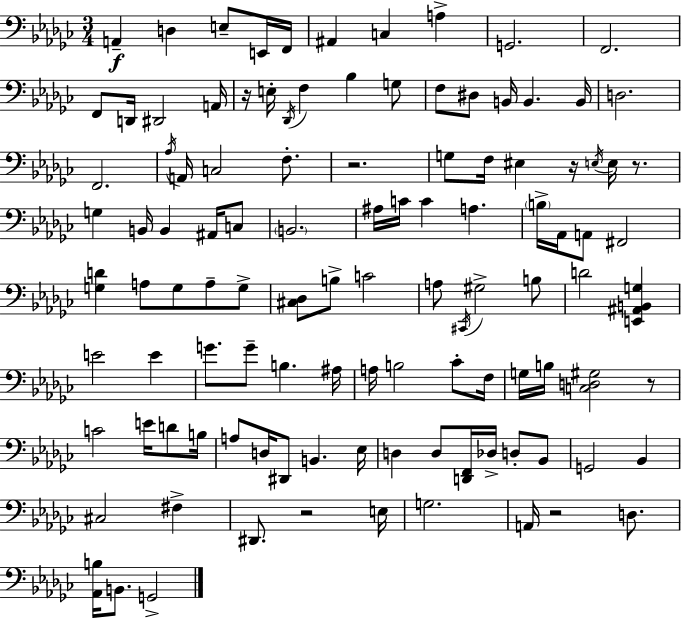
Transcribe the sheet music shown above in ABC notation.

X:1
T:
M:3/4
L:1/8
K:Ebm clef=bass
!f!!tenuto!=A,,2 =D,2 !tenuto!=E, =E,,/2 F,,/2 | ^A,,2 =C,2 !accent!=A,2 | =G,,6 | F,,6 |
F,, =D,,/2 ^D,,4 =A,,/2 | z/2 .=E,/2 {/D,,/2} F,2 B,2 =G, | F, ^D, =B,,/2 =B,,3 =B,,/2 | =D,6 |
F,,6 | {/A,/2} =A,,/2 =C,4 .F,3/2 | z6 | =G, F,/2 ^E,2 z/2 {/=E,/2} =E,/2 z3/2 |
=G,2 =B,,/2 =B,,2 ^A,,/2 =C, | =B,,6 | ^A,/2 =C/2 =C2 =A,3 | !accent!=B,/2 A,,/2 =A,, ^F,,4 |
[=G,=D]2 =A, =G, !tenuto!=A, !accent!=G, | [^C,D,] !accent!=B, =C4 | =A, {/^C,,/2} !accent!^G,4 =B, | =D4 [=E,,^A,,=B,,=G,]2 |
=E4 =E2 | =G3/2 !tenuto!=G =B,3 ^A,/2 | =A,/2 =B,4 .C F,/2 | =G,/2 =B,/2 [=C,=D,^G,]4 z |
=C4 =E/2 =D =B,/2 | =A, =D,/2 ^D,, =B,,3 E,/2 | =D,2 =D, [=D,,F,,]/2 !accent!_D,/2 .=D, B,, | =G,,4 B,,2 |
^C,4 !accent!^F,2 | ^D,,3/2 z4 =E,/2 | =G,6 | =A,,/2 z4 =D,3/2 |
[A,,=B,]/2 =B,,3/2 !accent!=G,,4 |]